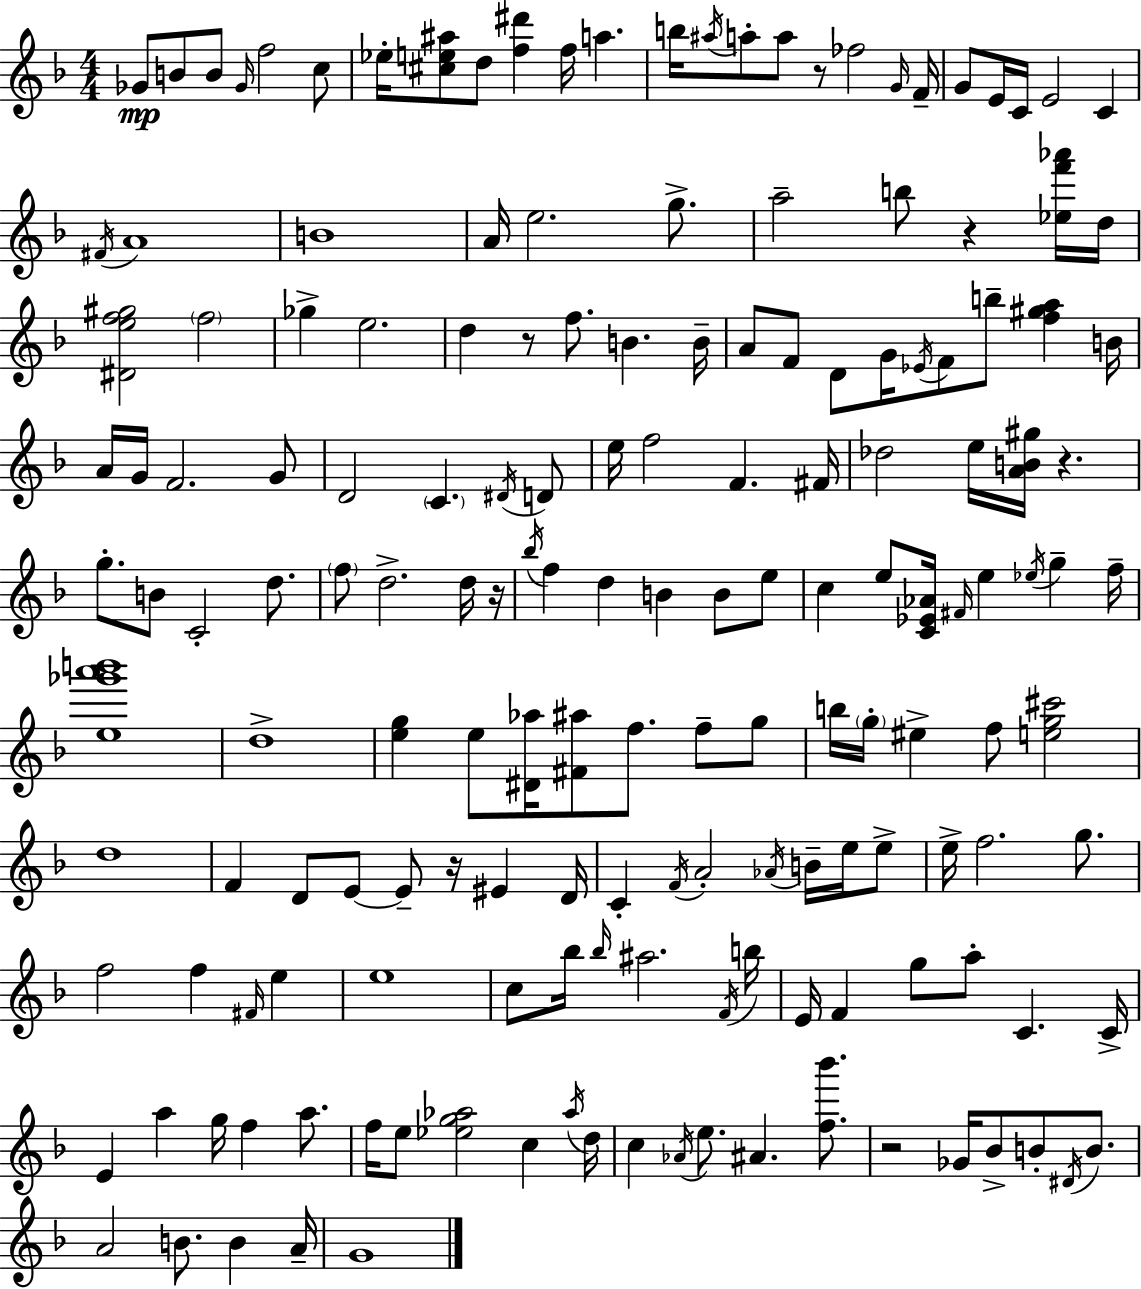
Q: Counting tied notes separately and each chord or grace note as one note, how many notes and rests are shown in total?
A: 168